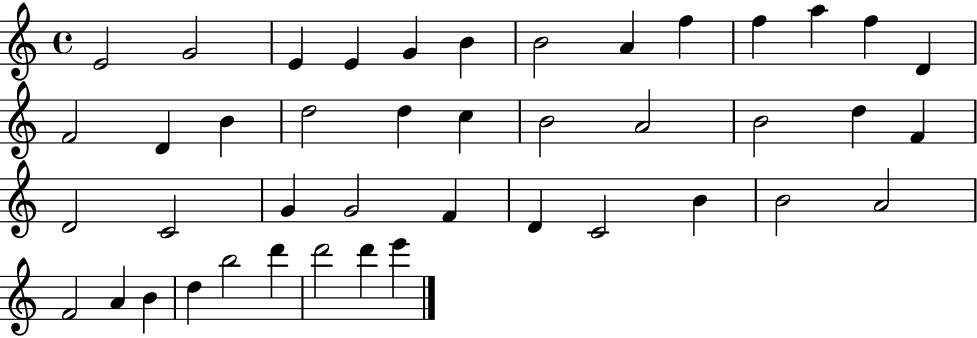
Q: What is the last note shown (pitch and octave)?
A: E6